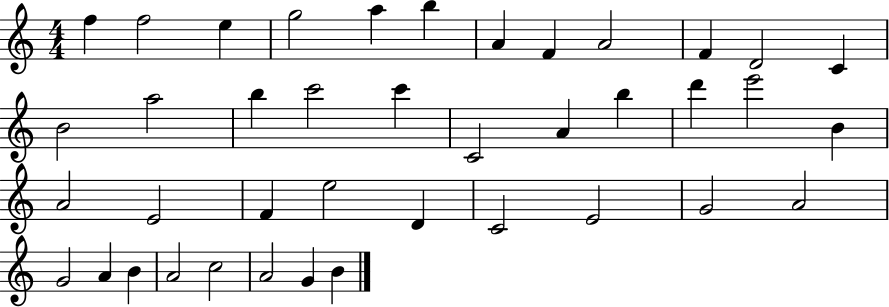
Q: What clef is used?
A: treble